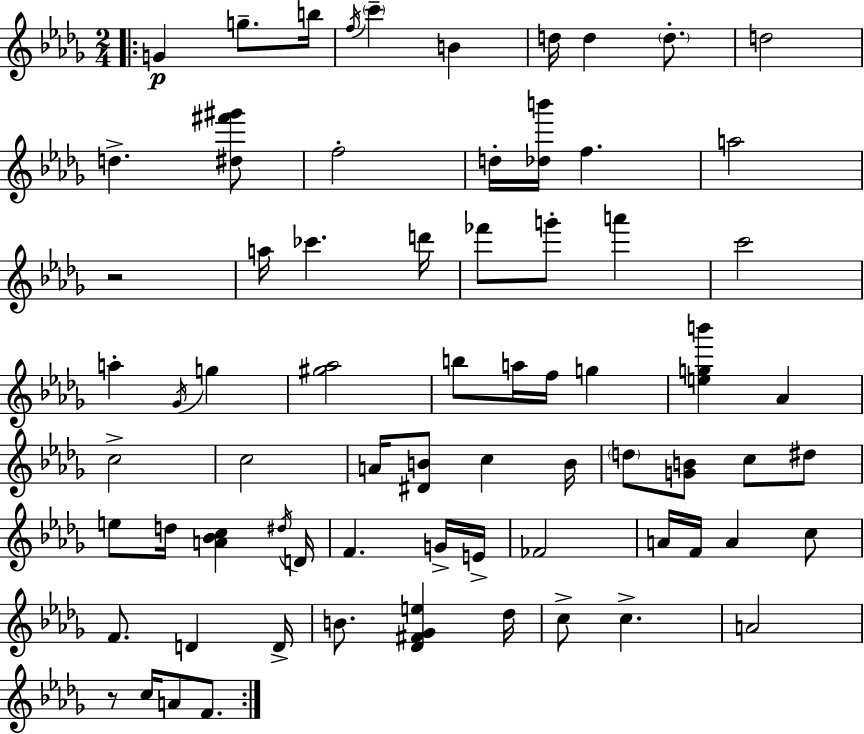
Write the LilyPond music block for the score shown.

{
  \clef treble
  \numericTimeSignature
  \time 2/4
  \key bes \minor
  \repeat volta 2 { \bar ".|:" g'4\p g''8.-- b''16 | \acciaccatura { f''16 } \parenthesize c'''4-- b'4 | d''16 d''4 \parenthesize d''8.-. | d''2 | \break d''4.-> <dis'' fis''' gis'''>8 | f''2-. | d''16-. <des'' b'''>16 f''4. | a''2 | \break r2 | a''16 ces'''4. d'''16 | fes'''8 g'''8-. a'''4 | c'''2 | \break a''4-. \acciaccatura { ges'16 } g''4 | <gis'' aes''>2 | b''8 a''16 f''16 g''4 | <e'' g'' b'''>4 aes'4 | \break c''2-> | c''2 | a'16 <dis' b'>8 c''4 b'16 | \parenthesize d''8 <g' b'>8 c''8 dis''8 | \break e''8 d''16 <a' bes' c''>4 \acciaccatura { dis''16 } d'16 | f'4. g'16-> e'16-> | fes'2 | a'16 f'16 a'4 c''8 | \break f'8. d'4 d'16-> | b'8. <des' fis' ges' e''>4 des''16 | c''8-> c''4.-> | a'2 | \break r8 c''16 a'8 f'8. | }
}